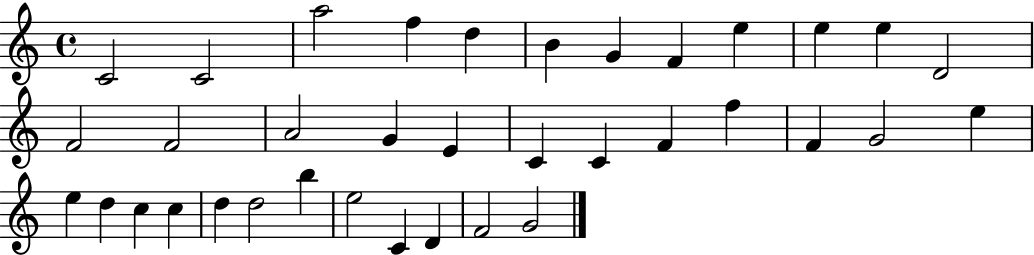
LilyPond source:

{
  \clef treble
  \time 4/4
  \defaultTimeSignature
  \key c \major
  c'2 c'2 | a''2 f''4 d''4 | b'4 g'4 f'4 e''4 | e''4 e''4 d'2 | \break f'2 f'2 | a'2 g'4 e'4 | c'4 c'4 f'4 f''4 | f'4 g'2 e''4 | \break e''4 d''4 c''4 c''4 | d''4 d''2 b''4 | e''2 c'4 d'4 | f'2 g'2 | \break \bar "|."
}